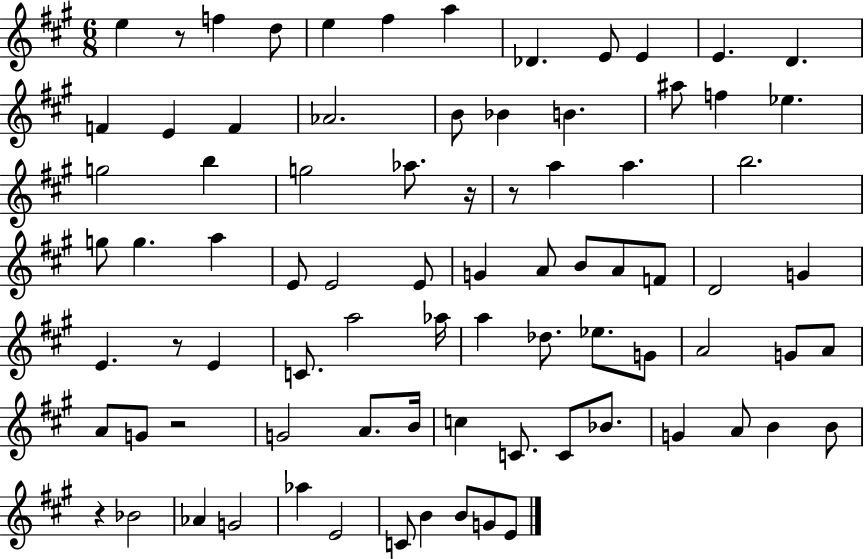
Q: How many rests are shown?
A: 6